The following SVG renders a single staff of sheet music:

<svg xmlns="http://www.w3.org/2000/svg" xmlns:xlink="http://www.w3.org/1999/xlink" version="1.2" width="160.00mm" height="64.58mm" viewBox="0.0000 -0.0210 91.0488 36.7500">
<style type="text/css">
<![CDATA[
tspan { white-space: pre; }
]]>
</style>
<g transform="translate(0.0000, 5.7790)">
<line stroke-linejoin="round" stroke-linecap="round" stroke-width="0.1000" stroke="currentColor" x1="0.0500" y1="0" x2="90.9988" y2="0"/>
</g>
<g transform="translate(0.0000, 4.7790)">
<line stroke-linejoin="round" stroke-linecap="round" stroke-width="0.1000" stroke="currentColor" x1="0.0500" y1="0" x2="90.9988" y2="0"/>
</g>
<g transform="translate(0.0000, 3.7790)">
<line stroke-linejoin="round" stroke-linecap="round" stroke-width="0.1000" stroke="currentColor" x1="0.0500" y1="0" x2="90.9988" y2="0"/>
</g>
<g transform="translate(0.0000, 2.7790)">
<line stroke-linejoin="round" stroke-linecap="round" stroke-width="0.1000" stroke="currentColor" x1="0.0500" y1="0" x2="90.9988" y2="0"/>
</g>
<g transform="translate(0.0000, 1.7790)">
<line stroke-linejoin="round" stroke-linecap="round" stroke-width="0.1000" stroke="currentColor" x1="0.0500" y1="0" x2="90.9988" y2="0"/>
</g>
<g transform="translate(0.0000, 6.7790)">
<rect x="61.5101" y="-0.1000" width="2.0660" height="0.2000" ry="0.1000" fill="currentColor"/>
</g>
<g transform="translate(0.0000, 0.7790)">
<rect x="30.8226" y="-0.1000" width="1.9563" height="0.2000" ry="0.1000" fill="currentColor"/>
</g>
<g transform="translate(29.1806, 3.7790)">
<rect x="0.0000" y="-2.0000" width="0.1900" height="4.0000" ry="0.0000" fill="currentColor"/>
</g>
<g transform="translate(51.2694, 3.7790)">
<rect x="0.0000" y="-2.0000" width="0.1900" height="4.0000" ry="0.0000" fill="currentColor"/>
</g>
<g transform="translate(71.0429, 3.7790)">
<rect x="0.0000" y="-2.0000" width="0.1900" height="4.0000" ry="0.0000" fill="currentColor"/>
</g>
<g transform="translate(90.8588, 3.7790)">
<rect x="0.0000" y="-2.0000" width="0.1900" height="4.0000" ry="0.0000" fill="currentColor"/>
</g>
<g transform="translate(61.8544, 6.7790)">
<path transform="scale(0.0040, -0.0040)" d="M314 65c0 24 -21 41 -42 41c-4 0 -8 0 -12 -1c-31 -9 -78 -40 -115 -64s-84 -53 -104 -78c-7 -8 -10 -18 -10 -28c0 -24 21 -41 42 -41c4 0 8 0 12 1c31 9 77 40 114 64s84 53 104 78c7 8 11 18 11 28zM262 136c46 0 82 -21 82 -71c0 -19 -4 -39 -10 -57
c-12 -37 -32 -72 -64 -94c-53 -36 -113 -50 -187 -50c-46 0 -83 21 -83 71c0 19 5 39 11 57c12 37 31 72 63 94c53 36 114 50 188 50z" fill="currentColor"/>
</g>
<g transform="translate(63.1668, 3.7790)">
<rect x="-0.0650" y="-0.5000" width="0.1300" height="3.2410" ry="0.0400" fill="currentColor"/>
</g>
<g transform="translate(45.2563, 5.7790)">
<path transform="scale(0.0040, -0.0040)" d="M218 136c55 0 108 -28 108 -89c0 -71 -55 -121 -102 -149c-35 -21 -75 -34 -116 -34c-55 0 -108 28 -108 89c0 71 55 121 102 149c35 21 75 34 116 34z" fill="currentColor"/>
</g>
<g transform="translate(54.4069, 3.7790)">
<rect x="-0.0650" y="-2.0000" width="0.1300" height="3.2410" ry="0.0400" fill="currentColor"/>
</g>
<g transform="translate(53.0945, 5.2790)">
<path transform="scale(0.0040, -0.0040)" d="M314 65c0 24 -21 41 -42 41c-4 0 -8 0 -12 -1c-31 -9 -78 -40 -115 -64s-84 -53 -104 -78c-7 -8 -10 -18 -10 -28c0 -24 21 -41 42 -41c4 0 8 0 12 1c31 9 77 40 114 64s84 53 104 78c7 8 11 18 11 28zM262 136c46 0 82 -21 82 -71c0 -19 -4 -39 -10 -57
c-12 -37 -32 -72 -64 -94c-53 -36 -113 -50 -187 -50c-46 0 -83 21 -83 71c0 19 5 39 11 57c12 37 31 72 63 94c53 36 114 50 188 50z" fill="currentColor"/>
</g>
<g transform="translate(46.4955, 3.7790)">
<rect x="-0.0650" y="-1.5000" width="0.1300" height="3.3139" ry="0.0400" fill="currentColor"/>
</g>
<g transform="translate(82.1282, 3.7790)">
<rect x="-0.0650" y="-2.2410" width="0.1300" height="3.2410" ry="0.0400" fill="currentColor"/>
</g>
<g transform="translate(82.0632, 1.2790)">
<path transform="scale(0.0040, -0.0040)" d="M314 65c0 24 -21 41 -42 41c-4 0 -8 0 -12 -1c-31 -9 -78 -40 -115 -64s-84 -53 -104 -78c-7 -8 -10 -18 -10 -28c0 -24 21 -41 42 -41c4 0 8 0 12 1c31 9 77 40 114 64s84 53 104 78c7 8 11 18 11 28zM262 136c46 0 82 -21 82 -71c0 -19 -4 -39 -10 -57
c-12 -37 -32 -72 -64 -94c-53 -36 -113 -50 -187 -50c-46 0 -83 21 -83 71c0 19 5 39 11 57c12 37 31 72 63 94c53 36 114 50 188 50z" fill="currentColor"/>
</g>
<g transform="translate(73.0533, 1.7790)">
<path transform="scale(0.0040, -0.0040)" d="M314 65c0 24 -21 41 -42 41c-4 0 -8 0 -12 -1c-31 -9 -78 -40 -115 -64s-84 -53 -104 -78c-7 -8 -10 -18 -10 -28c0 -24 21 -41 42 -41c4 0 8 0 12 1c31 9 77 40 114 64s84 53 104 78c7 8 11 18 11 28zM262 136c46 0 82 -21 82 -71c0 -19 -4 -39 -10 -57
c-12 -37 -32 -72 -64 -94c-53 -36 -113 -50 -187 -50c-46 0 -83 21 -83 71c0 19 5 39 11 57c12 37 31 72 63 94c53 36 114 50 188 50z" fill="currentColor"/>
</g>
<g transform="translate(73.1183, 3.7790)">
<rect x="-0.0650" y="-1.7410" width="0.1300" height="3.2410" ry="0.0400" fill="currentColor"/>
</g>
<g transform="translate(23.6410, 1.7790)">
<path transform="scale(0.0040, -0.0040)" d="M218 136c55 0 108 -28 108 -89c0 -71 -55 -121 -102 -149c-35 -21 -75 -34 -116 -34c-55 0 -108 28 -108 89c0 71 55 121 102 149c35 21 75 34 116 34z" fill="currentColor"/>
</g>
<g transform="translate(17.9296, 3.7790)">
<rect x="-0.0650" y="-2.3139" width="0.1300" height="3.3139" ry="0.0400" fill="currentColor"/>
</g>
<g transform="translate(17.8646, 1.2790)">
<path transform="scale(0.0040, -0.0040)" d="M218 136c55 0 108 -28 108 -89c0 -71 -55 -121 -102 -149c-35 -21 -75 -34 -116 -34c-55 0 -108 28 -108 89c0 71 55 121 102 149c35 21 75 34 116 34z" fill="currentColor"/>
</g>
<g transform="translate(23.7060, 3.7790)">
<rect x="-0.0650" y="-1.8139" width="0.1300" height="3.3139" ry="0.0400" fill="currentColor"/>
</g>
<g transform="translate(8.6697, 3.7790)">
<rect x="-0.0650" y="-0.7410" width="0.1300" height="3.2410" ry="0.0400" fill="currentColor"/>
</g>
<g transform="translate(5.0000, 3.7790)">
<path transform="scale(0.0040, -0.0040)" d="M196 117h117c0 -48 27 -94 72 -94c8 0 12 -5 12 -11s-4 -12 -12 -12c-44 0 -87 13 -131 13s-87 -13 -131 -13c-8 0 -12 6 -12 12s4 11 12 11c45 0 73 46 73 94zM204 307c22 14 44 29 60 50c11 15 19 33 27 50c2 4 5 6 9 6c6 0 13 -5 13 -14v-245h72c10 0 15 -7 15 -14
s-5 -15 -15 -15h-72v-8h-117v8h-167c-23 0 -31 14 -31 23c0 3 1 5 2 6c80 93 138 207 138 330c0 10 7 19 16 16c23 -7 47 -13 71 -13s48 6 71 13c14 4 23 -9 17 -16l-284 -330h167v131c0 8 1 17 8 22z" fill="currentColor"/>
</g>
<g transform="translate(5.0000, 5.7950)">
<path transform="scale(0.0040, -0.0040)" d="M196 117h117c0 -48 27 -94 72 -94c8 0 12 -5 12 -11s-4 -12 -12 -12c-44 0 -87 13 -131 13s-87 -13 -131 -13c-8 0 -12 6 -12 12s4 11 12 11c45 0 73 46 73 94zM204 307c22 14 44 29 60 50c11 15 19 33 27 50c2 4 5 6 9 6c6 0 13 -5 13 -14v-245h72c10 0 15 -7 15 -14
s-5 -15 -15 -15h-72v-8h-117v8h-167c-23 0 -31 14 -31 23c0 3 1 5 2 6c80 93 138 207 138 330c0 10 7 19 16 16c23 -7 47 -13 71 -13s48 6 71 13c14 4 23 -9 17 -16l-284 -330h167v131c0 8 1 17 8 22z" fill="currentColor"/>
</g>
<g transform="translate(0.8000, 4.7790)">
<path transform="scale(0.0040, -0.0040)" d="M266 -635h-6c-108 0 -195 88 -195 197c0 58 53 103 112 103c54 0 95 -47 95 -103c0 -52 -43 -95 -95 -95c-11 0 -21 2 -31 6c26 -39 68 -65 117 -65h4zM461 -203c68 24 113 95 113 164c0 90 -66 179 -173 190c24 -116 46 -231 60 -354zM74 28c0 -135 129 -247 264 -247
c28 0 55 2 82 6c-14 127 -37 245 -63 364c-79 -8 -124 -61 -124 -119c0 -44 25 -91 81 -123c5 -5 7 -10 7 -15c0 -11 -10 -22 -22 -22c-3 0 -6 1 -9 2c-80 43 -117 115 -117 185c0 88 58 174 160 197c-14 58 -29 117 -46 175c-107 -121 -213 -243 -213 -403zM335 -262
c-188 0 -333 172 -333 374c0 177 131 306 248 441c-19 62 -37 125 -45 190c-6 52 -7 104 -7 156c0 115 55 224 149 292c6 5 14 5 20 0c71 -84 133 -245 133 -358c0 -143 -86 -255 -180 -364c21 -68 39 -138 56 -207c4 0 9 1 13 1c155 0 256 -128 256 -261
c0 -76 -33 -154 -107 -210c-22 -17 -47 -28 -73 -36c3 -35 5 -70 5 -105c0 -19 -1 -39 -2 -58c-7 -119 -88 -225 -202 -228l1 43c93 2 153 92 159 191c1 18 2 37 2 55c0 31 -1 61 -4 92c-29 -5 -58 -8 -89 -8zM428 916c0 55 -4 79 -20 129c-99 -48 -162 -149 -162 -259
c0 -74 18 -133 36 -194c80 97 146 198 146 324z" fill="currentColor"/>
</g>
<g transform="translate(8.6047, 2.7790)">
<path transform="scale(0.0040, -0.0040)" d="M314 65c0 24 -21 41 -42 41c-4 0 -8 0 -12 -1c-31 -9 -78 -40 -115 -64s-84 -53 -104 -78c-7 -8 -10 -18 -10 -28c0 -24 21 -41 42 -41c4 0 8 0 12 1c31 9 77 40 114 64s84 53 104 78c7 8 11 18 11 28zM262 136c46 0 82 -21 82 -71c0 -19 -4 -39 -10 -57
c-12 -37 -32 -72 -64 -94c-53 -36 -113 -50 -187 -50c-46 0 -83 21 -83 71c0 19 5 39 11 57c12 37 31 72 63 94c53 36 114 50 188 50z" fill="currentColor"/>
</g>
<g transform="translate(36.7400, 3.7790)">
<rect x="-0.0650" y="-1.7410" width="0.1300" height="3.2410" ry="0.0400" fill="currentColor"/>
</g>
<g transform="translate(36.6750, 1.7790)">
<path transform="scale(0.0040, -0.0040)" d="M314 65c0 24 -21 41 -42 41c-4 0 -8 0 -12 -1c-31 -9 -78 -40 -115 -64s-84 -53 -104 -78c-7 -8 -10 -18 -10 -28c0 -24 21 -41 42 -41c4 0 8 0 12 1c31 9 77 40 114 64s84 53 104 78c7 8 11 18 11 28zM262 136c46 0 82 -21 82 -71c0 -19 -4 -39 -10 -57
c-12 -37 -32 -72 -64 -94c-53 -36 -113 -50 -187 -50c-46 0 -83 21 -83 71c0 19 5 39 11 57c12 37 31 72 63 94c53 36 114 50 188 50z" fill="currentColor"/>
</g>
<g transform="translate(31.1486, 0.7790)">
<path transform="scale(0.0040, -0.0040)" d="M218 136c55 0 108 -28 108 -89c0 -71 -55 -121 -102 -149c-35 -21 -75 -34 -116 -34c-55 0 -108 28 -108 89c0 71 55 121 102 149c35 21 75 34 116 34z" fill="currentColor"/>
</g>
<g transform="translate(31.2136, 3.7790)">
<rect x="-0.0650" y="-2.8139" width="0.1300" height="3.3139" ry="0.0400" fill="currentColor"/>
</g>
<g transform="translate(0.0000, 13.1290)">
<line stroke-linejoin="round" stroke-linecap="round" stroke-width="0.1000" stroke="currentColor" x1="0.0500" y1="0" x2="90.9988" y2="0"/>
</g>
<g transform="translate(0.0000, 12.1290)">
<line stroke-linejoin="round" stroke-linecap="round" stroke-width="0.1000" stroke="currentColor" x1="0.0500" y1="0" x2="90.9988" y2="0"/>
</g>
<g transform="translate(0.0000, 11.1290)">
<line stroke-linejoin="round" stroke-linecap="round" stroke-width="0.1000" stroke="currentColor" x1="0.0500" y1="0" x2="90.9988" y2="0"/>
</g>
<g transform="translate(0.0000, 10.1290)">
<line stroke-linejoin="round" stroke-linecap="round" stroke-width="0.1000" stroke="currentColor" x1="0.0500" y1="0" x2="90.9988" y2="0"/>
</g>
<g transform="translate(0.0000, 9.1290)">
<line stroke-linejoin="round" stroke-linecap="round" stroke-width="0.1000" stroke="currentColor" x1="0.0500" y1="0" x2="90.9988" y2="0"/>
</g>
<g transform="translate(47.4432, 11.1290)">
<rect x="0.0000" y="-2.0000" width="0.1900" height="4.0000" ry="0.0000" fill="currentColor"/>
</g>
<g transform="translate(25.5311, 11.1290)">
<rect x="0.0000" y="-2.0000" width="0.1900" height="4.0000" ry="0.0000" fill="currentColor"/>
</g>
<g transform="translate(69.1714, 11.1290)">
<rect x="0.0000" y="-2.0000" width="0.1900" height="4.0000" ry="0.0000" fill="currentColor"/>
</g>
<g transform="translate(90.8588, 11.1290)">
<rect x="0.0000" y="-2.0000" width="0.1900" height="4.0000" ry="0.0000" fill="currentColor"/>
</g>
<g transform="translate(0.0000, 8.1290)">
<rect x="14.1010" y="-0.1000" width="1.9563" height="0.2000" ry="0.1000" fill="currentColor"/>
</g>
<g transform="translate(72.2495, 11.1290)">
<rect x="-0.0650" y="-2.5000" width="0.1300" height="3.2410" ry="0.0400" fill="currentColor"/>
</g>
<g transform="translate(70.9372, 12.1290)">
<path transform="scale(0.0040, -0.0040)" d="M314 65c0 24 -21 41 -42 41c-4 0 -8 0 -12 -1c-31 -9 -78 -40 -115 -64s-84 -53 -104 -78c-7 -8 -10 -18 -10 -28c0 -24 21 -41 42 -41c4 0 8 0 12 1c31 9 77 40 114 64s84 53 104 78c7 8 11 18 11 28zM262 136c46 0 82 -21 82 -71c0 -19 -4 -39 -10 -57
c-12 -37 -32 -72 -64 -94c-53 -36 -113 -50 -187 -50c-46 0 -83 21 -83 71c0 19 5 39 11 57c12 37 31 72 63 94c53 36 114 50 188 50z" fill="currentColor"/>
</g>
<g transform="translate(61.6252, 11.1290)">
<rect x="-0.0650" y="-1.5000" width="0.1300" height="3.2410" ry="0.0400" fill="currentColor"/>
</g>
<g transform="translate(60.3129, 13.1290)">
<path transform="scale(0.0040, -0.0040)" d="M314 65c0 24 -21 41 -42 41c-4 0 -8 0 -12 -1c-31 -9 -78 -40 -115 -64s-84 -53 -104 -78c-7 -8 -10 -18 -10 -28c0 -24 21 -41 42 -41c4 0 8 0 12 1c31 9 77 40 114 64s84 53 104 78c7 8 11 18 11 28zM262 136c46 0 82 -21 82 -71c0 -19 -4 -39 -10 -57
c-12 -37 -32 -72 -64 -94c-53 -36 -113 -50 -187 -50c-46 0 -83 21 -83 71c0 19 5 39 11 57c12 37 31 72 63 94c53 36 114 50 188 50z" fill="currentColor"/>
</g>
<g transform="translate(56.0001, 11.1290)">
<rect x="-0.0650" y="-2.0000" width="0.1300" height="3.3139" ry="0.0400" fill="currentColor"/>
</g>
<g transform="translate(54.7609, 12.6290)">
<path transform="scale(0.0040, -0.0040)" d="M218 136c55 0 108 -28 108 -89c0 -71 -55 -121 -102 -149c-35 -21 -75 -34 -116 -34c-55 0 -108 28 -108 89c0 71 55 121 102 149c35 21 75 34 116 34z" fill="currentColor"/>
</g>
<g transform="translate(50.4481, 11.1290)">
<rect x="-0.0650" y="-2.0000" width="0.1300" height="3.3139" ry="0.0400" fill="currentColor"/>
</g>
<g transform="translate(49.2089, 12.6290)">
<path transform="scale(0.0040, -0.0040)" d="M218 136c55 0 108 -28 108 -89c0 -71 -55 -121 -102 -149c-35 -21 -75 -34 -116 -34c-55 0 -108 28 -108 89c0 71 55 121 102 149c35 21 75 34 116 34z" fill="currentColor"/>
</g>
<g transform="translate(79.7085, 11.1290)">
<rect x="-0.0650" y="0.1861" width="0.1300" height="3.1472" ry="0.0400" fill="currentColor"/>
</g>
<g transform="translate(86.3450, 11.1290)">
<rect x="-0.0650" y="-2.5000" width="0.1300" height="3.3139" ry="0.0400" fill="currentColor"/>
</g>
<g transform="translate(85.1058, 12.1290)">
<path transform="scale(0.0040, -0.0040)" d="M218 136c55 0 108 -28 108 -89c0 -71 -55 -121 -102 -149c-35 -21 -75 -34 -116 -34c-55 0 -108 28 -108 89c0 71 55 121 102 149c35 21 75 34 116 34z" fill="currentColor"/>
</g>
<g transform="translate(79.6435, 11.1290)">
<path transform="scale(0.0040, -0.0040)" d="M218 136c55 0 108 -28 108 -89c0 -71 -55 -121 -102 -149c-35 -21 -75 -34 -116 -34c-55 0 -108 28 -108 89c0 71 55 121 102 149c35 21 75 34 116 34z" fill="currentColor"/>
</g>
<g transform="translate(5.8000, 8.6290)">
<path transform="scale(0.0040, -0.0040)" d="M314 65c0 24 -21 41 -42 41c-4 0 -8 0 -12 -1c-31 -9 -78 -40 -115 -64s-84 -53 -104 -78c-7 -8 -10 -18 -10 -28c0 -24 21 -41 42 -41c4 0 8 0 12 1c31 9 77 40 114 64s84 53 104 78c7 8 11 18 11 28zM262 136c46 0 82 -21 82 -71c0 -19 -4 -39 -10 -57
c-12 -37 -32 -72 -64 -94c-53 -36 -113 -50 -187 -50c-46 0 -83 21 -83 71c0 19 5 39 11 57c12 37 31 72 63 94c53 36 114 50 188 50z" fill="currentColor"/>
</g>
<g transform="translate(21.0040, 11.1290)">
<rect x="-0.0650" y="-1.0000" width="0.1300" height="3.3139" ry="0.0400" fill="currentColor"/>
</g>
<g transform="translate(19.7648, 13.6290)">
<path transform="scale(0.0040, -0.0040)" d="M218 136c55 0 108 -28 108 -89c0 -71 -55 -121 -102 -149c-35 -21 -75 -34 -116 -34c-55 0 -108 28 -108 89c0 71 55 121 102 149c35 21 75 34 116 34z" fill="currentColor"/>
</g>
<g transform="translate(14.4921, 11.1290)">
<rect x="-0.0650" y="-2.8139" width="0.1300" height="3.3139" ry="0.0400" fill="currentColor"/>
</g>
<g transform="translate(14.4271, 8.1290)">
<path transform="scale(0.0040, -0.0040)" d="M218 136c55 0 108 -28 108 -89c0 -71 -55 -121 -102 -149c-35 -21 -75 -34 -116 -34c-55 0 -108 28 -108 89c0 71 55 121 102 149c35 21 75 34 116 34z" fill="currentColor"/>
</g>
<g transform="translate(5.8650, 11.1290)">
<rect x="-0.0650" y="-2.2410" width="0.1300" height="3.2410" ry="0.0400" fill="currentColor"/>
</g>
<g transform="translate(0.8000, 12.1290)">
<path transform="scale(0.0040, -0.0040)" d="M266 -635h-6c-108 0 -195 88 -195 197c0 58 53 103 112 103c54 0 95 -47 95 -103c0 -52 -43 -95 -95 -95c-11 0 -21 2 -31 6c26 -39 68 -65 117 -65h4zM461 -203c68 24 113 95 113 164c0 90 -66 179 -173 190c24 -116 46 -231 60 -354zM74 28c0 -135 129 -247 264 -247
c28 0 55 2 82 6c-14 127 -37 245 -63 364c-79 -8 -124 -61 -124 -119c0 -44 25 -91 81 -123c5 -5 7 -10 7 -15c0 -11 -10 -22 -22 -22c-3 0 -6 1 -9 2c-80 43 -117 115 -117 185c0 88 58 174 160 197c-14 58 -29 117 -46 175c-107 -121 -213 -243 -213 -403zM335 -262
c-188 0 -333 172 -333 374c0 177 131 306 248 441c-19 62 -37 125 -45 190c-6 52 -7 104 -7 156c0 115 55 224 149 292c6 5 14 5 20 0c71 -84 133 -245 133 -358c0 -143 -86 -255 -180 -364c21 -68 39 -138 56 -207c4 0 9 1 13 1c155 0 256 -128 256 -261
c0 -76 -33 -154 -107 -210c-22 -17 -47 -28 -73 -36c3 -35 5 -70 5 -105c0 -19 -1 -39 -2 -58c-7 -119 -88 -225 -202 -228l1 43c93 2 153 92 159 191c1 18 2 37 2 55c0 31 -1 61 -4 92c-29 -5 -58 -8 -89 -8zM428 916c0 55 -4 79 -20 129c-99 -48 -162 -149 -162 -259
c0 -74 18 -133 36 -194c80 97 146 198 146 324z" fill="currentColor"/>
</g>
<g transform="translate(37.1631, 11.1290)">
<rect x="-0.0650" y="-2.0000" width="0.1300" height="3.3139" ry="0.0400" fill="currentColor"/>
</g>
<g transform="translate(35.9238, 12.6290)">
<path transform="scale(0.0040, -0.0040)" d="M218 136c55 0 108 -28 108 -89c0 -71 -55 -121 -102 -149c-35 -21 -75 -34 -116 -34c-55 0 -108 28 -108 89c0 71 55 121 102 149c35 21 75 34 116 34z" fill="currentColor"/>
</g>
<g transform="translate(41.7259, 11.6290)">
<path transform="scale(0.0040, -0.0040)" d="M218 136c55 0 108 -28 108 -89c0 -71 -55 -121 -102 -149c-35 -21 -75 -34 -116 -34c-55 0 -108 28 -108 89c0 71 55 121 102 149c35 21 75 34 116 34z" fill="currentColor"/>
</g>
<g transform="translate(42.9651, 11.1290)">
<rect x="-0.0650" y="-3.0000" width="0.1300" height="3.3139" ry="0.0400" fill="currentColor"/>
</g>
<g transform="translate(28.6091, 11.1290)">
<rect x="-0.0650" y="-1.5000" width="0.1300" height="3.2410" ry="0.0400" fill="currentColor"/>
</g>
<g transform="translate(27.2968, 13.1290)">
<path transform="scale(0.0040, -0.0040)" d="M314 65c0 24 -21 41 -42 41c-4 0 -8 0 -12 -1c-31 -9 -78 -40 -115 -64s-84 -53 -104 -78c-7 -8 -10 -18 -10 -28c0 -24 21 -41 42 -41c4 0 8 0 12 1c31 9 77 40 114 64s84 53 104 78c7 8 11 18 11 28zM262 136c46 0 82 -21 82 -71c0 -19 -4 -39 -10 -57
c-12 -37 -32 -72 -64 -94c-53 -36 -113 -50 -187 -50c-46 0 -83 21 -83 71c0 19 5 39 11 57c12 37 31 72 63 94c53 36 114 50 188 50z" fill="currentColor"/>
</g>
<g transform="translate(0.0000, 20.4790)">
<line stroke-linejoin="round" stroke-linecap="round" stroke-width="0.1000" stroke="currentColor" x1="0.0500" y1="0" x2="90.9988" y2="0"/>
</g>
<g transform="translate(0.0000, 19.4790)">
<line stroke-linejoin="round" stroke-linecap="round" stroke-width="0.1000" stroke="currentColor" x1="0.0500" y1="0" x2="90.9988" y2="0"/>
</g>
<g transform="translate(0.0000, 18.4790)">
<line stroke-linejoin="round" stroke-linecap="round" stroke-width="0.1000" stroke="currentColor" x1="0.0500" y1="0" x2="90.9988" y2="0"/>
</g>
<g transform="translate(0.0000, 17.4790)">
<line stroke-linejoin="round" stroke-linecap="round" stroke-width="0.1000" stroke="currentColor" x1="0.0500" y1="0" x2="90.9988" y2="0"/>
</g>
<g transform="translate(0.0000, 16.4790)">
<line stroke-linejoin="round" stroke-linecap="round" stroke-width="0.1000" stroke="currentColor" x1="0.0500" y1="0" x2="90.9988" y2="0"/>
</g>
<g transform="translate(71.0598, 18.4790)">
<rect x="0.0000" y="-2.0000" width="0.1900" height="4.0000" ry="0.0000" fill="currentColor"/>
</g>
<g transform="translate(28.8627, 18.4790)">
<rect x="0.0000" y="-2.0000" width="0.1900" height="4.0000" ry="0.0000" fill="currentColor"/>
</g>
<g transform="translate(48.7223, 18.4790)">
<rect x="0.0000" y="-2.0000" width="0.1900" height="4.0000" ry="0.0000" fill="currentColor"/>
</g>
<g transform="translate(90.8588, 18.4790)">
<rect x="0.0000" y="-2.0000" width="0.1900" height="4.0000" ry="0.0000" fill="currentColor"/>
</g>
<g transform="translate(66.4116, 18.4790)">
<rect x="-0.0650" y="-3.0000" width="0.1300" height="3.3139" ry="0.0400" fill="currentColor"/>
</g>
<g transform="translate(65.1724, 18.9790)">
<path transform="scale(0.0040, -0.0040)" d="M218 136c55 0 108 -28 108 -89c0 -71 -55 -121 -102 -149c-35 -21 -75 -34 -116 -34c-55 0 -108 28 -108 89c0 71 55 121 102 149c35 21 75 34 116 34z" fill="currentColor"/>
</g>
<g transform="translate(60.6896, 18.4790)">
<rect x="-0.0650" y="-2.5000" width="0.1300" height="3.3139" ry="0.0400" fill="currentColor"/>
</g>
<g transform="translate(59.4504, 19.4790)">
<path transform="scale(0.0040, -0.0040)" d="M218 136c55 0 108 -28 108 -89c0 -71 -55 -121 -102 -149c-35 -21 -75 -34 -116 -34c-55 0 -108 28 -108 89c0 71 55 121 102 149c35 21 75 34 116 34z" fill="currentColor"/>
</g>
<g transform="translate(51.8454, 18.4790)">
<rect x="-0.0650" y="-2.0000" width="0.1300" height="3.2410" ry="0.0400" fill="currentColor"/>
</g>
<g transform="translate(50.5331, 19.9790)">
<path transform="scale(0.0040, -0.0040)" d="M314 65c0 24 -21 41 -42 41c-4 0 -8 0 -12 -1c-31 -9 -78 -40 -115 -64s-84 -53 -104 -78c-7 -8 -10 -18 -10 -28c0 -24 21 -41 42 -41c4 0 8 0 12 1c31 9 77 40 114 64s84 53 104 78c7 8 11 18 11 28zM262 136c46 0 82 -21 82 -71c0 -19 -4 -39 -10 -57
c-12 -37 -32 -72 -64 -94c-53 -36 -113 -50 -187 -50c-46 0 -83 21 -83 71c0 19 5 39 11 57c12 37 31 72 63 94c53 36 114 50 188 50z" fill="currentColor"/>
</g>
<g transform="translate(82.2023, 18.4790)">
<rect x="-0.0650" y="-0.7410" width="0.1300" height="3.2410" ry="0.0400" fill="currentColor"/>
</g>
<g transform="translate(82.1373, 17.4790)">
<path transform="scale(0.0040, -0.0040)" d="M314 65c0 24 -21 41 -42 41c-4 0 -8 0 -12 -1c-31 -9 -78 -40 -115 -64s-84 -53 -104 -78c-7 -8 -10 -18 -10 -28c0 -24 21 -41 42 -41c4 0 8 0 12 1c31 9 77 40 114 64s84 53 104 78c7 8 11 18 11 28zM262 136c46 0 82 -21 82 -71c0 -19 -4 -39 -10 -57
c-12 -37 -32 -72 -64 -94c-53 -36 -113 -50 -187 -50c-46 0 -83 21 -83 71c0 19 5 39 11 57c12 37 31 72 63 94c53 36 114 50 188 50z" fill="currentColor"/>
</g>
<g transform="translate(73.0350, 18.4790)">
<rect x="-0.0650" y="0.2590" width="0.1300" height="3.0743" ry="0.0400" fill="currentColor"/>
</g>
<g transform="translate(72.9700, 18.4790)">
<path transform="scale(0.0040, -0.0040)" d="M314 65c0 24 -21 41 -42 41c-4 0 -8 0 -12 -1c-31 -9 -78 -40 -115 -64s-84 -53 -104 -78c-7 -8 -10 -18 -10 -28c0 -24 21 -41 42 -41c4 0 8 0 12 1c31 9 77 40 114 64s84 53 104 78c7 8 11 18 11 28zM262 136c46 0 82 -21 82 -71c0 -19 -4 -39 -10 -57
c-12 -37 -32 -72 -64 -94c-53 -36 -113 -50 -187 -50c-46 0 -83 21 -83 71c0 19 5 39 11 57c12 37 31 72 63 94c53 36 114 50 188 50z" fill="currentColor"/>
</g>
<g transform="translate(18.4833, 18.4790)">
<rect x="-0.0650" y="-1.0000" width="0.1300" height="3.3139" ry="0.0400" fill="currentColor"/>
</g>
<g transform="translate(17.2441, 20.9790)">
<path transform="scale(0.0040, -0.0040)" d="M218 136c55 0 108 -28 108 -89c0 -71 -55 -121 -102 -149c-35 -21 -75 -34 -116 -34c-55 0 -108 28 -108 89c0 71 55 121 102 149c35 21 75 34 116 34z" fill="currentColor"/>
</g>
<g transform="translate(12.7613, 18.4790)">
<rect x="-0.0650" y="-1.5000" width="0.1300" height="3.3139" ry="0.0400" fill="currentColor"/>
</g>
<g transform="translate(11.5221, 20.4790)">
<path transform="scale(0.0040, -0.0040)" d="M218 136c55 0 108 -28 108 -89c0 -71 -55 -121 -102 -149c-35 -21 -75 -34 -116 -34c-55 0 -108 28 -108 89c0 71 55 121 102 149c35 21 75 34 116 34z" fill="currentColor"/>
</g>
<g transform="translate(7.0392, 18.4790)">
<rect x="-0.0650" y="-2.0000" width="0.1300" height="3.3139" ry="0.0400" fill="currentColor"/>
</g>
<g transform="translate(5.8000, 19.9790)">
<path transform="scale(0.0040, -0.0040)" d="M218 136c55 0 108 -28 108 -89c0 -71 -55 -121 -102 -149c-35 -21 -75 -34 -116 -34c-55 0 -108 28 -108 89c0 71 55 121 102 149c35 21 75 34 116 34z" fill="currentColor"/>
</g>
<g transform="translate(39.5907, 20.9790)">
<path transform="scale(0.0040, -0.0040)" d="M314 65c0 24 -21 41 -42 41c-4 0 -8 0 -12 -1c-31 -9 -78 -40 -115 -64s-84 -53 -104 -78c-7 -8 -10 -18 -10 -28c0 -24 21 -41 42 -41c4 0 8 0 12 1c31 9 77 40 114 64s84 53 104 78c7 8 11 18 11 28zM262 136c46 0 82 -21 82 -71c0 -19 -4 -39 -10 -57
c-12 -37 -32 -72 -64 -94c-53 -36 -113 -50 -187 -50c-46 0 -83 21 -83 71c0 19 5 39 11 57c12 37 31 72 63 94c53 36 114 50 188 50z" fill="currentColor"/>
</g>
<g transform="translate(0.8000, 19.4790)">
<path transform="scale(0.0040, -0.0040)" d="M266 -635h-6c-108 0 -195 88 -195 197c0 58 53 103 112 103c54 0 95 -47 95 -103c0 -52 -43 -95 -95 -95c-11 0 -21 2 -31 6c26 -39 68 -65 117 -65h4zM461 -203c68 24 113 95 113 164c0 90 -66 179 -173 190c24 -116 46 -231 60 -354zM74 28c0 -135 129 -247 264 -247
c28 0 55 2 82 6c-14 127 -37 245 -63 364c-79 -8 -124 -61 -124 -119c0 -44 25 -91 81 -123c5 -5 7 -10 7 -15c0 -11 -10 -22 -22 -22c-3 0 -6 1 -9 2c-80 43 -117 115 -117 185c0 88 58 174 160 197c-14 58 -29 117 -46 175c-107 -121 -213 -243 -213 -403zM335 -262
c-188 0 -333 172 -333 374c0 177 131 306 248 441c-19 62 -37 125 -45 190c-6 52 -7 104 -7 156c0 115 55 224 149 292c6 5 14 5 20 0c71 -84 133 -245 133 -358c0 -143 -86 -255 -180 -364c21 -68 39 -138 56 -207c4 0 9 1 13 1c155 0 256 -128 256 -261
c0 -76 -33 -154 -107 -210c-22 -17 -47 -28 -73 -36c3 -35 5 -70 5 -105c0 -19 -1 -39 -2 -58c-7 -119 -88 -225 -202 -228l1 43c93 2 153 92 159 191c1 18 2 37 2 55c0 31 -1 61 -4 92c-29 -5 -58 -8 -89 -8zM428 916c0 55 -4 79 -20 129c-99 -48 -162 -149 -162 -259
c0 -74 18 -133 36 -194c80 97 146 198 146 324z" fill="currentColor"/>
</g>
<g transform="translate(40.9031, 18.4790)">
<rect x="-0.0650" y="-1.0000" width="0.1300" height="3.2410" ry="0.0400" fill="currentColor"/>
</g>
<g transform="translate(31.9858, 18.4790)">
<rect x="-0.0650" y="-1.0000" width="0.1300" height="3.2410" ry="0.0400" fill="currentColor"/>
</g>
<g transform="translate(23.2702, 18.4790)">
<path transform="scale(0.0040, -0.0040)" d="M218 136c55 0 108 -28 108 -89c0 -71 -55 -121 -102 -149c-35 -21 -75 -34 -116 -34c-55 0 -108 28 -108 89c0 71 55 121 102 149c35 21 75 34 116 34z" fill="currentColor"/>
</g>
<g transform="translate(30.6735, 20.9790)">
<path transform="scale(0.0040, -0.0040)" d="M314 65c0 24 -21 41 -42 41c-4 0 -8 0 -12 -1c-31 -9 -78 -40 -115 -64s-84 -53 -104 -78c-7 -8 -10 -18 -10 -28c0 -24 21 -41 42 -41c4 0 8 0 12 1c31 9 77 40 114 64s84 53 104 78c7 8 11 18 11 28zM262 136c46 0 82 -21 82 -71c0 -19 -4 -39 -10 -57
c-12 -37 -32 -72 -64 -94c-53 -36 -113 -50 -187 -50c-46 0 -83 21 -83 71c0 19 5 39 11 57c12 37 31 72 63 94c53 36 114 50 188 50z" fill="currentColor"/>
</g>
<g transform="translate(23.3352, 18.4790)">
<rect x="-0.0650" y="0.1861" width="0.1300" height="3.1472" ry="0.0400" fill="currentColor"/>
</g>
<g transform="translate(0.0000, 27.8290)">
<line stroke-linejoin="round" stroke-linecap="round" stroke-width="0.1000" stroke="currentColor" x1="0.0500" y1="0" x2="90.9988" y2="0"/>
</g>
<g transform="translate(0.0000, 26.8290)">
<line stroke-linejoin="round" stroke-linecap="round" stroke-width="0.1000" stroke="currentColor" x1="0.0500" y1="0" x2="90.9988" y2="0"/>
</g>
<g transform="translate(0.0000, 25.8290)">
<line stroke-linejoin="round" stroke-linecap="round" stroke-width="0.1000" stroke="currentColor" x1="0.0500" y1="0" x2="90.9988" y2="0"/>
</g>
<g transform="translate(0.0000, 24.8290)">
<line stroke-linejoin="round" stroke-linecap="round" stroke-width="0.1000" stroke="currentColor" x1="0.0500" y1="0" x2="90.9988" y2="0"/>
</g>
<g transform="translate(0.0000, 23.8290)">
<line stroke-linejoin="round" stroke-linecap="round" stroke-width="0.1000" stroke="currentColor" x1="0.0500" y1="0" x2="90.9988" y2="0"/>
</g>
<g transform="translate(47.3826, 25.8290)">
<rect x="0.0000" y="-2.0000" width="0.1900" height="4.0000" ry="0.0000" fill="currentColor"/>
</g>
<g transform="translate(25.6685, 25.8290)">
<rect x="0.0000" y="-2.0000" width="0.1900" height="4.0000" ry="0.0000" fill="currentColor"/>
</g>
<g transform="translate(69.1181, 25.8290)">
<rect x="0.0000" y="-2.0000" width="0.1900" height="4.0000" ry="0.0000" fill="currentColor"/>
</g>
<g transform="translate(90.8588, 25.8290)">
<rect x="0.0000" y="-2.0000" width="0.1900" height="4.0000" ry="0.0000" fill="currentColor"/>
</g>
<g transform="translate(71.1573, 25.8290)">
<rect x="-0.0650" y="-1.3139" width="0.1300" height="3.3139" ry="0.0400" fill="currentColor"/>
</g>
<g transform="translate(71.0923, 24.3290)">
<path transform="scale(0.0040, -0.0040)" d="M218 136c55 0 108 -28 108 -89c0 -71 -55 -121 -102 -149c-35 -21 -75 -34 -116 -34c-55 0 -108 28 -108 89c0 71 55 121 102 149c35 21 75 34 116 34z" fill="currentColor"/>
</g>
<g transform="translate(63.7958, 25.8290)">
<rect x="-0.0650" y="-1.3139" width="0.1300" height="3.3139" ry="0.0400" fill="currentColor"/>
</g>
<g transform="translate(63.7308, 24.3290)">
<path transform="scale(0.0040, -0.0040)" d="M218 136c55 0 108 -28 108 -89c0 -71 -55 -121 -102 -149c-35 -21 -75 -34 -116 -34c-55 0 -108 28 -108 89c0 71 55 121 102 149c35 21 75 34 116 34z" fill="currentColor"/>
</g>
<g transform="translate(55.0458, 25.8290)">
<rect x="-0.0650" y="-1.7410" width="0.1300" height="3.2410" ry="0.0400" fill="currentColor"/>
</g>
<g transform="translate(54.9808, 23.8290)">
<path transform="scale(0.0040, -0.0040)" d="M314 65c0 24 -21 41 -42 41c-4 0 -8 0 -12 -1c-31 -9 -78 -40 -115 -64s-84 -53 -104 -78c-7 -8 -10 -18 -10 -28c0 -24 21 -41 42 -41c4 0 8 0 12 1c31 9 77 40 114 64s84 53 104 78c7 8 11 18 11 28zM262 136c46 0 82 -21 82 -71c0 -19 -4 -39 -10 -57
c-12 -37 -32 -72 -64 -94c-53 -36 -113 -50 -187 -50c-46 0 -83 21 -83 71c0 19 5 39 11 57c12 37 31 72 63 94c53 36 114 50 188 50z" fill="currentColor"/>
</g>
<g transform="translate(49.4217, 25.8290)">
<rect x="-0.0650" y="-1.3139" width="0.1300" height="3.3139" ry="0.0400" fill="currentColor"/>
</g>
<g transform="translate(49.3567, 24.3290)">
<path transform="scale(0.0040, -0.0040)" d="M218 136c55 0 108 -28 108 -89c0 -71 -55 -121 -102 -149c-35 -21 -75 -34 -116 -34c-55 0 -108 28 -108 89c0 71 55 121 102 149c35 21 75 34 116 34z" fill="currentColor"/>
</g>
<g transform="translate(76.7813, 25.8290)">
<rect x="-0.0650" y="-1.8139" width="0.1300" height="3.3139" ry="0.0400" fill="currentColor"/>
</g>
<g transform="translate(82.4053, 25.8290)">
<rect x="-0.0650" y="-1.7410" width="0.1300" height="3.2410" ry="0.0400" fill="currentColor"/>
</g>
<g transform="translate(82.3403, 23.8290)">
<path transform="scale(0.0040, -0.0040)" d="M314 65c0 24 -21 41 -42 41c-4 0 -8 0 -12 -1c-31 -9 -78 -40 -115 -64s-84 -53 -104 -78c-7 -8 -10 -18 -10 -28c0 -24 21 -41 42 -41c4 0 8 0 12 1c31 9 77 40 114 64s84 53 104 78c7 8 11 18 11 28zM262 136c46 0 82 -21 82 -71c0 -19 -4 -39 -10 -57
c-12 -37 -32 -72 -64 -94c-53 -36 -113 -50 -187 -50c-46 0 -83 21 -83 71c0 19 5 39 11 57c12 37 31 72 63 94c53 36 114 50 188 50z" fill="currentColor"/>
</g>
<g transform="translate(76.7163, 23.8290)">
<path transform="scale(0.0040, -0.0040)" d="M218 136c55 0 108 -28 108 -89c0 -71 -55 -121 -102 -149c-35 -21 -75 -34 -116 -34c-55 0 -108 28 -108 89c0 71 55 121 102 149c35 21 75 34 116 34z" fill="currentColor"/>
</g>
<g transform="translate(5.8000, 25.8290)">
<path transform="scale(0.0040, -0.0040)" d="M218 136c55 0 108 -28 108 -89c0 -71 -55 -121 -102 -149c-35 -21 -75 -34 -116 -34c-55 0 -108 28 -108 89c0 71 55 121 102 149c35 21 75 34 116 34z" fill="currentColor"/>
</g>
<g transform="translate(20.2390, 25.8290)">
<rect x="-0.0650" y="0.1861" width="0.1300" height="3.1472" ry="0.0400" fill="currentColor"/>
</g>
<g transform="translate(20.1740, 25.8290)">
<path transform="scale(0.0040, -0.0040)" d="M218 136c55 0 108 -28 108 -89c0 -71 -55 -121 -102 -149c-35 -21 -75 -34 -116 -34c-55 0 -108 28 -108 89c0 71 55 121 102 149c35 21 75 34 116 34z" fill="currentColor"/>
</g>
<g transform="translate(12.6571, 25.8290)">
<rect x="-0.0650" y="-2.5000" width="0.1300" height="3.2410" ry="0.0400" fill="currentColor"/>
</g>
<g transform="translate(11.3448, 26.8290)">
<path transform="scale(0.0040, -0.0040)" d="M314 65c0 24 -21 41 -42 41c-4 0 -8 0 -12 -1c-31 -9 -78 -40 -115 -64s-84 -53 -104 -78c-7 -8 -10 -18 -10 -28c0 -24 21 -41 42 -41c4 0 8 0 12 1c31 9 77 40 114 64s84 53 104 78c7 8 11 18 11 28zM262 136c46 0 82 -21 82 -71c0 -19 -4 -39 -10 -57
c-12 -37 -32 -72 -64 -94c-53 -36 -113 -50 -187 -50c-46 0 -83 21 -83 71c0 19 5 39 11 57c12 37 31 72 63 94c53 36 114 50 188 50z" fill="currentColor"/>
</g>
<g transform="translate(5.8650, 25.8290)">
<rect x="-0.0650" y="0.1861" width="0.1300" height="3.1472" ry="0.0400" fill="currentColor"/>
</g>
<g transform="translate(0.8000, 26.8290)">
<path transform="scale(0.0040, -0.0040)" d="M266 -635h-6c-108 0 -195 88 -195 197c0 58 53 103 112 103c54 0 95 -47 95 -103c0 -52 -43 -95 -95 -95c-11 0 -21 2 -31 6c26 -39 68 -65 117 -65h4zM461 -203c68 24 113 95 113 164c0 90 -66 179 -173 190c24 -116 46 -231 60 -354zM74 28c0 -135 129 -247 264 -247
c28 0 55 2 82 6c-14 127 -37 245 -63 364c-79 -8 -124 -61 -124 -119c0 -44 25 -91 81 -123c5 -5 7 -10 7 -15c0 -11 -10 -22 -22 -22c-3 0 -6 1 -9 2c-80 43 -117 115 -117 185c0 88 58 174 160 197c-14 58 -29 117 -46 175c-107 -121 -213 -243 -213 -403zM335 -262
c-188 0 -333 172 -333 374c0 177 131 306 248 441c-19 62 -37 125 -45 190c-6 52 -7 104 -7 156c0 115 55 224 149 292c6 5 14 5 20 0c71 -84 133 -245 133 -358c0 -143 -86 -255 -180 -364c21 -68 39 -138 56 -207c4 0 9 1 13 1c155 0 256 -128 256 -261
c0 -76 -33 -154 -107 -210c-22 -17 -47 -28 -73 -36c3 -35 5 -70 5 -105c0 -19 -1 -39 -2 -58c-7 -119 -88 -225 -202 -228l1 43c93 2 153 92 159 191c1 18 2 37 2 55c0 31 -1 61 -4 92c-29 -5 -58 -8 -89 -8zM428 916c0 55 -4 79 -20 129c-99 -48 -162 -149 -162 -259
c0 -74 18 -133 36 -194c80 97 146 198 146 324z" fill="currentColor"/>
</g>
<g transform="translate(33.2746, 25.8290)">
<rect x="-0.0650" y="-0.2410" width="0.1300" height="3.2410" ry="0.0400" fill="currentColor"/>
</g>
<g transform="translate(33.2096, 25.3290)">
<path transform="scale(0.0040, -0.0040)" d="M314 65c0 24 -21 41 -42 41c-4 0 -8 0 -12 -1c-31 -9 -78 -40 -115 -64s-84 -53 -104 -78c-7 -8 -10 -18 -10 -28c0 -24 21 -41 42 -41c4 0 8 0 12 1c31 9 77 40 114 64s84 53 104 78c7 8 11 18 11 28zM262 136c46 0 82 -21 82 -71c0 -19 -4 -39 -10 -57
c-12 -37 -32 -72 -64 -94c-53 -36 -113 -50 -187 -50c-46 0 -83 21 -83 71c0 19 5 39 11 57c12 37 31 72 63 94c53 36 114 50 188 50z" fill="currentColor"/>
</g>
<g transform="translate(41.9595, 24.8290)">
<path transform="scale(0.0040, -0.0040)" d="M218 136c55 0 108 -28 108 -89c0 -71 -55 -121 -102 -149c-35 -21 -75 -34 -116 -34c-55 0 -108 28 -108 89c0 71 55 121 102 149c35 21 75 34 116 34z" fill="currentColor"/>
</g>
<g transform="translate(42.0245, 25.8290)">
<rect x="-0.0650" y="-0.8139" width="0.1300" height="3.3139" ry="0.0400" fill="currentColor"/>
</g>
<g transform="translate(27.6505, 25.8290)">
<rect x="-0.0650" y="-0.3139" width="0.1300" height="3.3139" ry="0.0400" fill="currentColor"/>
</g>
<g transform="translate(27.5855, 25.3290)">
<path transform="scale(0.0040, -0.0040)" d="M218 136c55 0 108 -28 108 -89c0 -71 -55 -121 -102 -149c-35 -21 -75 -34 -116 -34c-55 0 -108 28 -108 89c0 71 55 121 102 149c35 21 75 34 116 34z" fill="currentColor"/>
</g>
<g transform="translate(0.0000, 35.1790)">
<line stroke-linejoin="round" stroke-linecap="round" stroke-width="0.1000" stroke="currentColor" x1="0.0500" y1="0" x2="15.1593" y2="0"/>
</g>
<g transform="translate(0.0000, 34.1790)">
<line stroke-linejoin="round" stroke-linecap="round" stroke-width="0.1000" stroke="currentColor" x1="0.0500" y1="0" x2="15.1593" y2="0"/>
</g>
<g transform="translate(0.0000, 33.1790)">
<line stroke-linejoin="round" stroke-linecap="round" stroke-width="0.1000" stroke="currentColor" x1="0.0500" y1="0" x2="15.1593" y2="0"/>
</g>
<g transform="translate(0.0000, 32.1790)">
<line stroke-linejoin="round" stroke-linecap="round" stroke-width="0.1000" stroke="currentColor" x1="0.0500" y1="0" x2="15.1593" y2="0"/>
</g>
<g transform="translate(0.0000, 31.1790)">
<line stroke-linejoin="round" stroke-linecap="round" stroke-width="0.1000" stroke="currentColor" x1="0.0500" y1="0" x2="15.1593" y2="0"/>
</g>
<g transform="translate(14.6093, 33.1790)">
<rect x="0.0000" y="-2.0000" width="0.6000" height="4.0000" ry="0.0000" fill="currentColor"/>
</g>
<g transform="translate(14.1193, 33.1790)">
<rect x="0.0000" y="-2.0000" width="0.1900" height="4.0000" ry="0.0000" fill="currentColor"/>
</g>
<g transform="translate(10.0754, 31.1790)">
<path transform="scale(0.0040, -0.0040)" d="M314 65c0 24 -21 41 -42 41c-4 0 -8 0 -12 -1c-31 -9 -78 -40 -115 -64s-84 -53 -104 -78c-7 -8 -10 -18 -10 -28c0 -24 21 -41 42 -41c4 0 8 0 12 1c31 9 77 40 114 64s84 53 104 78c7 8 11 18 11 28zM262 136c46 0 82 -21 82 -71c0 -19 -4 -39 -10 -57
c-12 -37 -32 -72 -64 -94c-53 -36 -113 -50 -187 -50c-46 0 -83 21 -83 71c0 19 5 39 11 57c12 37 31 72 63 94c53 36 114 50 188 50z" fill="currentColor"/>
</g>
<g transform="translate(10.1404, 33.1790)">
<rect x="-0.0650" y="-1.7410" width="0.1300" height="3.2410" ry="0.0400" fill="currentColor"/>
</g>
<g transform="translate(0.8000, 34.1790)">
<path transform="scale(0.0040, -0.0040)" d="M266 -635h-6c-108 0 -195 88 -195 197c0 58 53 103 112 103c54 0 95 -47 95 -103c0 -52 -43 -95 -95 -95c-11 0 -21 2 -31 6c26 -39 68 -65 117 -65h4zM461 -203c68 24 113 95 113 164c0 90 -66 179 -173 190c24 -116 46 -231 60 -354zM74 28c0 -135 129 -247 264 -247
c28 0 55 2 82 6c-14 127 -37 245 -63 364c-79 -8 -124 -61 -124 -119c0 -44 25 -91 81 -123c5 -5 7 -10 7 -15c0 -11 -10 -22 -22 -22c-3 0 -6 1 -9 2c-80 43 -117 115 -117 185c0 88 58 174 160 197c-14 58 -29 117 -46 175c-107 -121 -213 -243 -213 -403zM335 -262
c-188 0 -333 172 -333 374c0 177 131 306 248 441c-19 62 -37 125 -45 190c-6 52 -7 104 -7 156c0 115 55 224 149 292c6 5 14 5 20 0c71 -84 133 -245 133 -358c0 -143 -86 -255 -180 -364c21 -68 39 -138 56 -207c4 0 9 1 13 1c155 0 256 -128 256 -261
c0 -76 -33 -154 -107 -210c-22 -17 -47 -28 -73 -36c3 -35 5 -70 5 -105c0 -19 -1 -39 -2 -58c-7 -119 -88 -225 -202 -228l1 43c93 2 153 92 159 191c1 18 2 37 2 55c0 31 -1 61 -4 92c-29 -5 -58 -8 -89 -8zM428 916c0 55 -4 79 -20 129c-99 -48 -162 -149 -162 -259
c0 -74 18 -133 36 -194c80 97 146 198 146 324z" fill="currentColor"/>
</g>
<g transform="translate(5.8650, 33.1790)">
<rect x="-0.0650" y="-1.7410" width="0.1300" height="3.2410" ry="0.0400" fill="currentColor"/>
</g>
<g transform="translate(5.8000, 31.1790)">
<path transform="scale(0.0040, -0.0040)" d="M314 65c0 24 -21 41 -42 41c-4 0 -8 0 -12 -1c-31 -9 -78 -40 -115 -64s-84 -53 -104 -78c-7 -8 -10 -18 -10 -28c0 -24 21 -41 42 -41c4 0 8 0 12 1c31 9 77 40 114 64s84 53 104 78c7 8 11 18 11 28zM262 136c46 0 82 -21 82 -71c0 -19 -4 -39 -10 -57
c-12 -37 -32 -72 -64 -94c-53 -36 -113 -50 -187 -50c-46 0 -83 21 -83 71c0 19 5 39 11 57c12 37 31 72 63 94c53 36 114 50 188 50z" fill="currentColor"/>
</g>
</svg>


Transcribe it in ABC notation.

X:1
T:
M:4/4
L:1/8
K:C
d4 g2 f2 | a2 f4 E2 | F4 C4 | f4 g4 |
g4 a2 D2 | E4 F2 A2 | F2 F2 E4 | G4 B2 G2 |
F2 E2 D2 B2 | D4 D4 | F4 G2 A2 | B4 d4 |
B2 G4 B2 | c2 c4 d2 | e2 f4 e2 | e2 f2 f4 |
f4 f4 |]